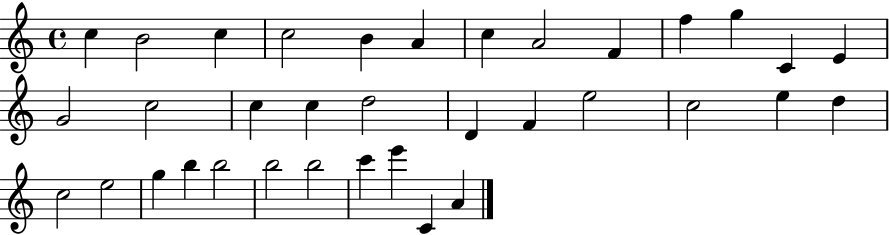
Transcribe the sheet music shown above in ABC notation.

X:1
T:
M:C
L:1/8
K:C
c2 B4 c2 | c4 B2 A2 | c2 A4 F2 | f2 g2 C2 E2 |
G4 c4 | c2 c2 d4 | D2 F2 e4 | c4 e2 d2 |
c4 e4 | g2 b2 b4 | b4 b4 | c'2 e'2 C2 A2 |]